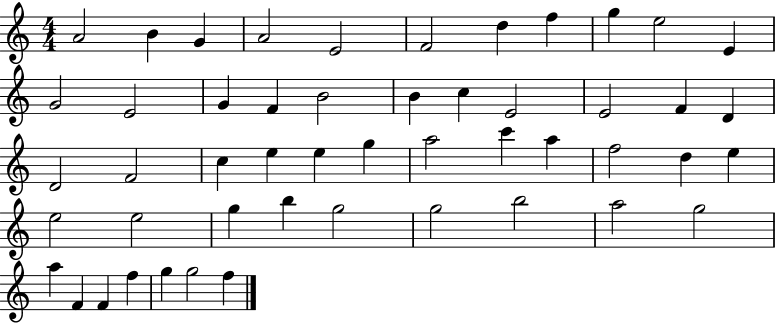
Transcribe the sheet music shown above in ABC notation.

X:1
T:
M:4/4
L:1/8
K:C
A4 B2 G2 | A4 E4 | F4 d2 f2 | g2 e4 E2 |
G4 E4 | G2 F2 B4 | B2 c2 E4 | E4 F2 D2 |
D4 F4 | c2 e2 e2 g2 | a4 c'2 a2 | f4 d2 e2 |
e4 e4 | g2 b2 g4 | g4 b4 | a4 g4 |
a2 F2 F2 f2 | g2 g4 f2 |]